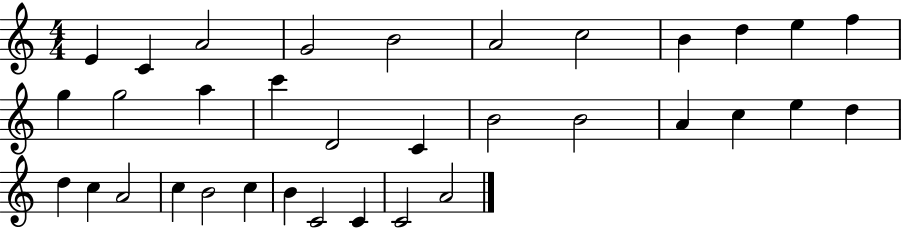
X:1
T:
M:4/4
L:1/8
K:C
E2 C2 A4 | G4 B4 | A4 c4 | B2 d2 e2 f2 |
g2 g4 a2 | c'2 D4 C2 | B4 B4 | A2 c2 e2 d2 |
d2 c2 A4 | c2 B4 c2 | B2 C4 C2 | C4 A4 |]